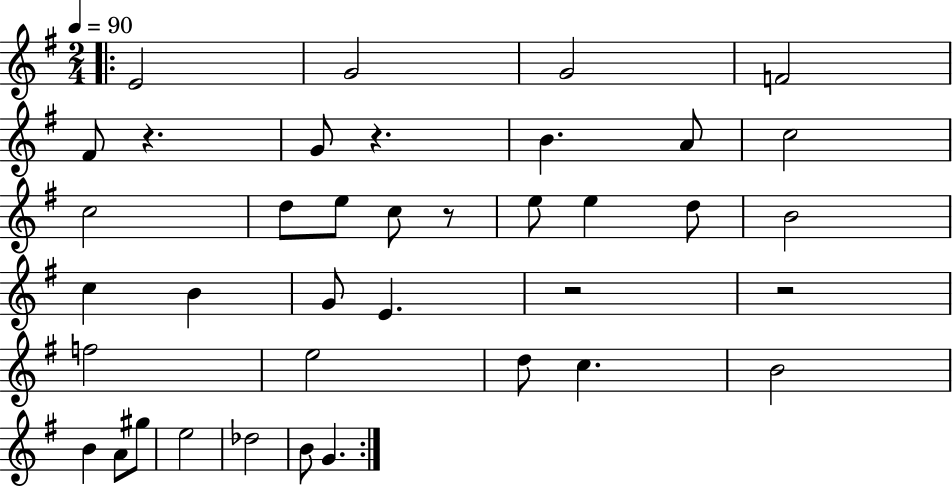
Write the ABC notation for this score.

X:1
T:
M:2/4
L:1/8
Q:1/4=90
K:G
|: E4 | G4 | G4 | =F4 |
F z3 | G z3 | B3 A | c4 |
c4 | d e c z | e e2 d | B4 |
c2 B2 | G E3 | z4 | z4 |
=f4 | e4 | d c3 | B4 |
B2 A ^g | e4 | _d4 | B G3 :|